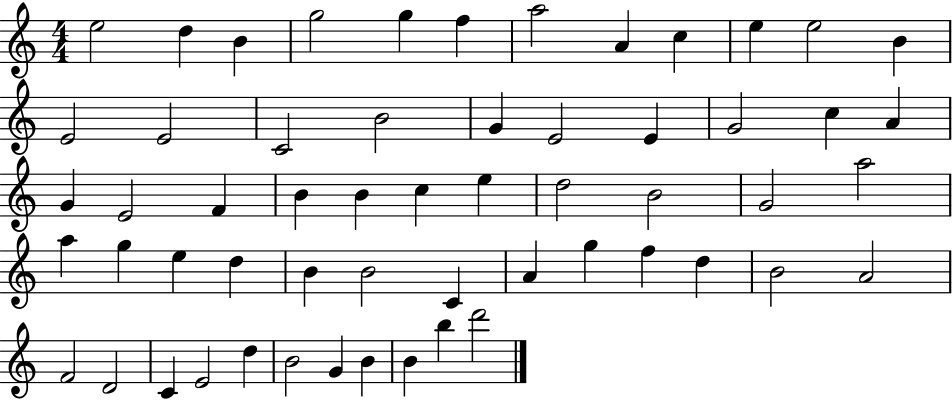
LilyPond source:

{
  \clef treble
  \numericTimeSignature
  \time 4/4
  \key c \major
  e''2 d''4 b'4 | g''2 g''4 f''4 | a''2 a'4 c''4 | e''4 e''2 b'4 | \break e'2 e'2 | c'2 b'2 | g'4 e'2 e'4 | g'2 c''4 a'4 | \break g'4 e'2 f'4 | b'4 b'4 c''4 e''4 | d''2 b'2 | g'2 a''2 | \break a''4 g''4 e''4 d''4 | b'4 b'2 c'4 | a'4 g''4 f''4 d''4 | b'2 a'2 | \break f'2 d'2 | c'4 e'2 d''4 | b'2 g'4 b'4 | b'4 b''4 d'''2 | \break \bar "|."
}